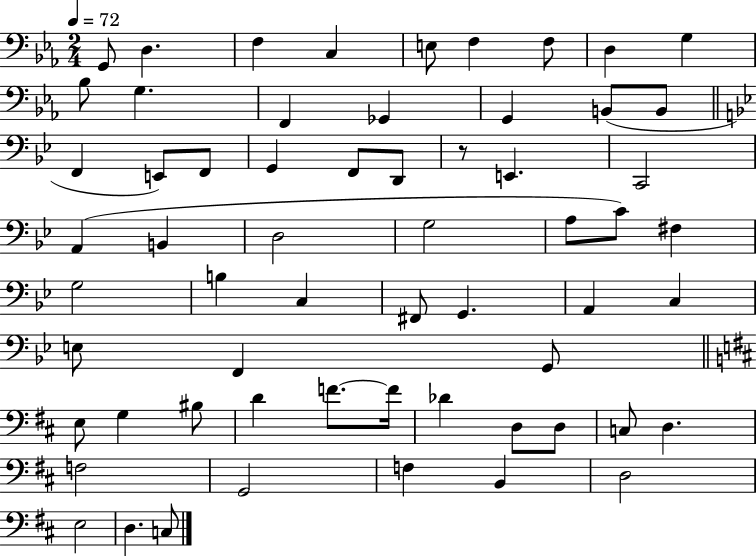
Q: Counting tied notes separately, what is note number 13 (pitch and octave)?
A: Gb2